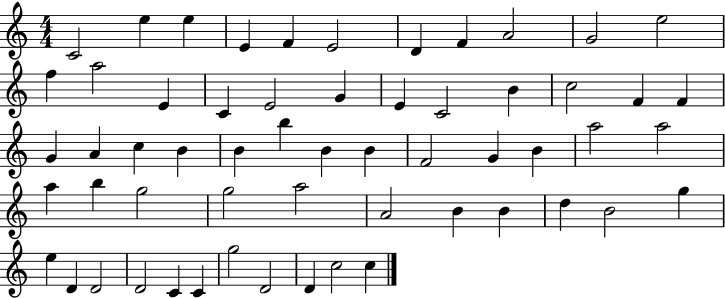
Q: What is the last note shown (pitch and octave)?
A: C5